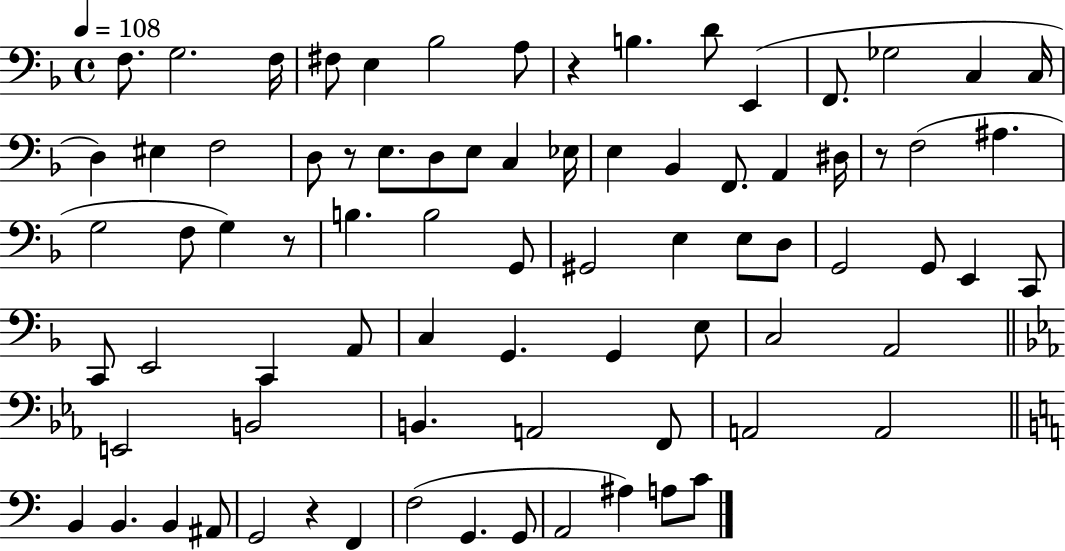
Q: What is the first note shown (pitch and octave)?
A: F3